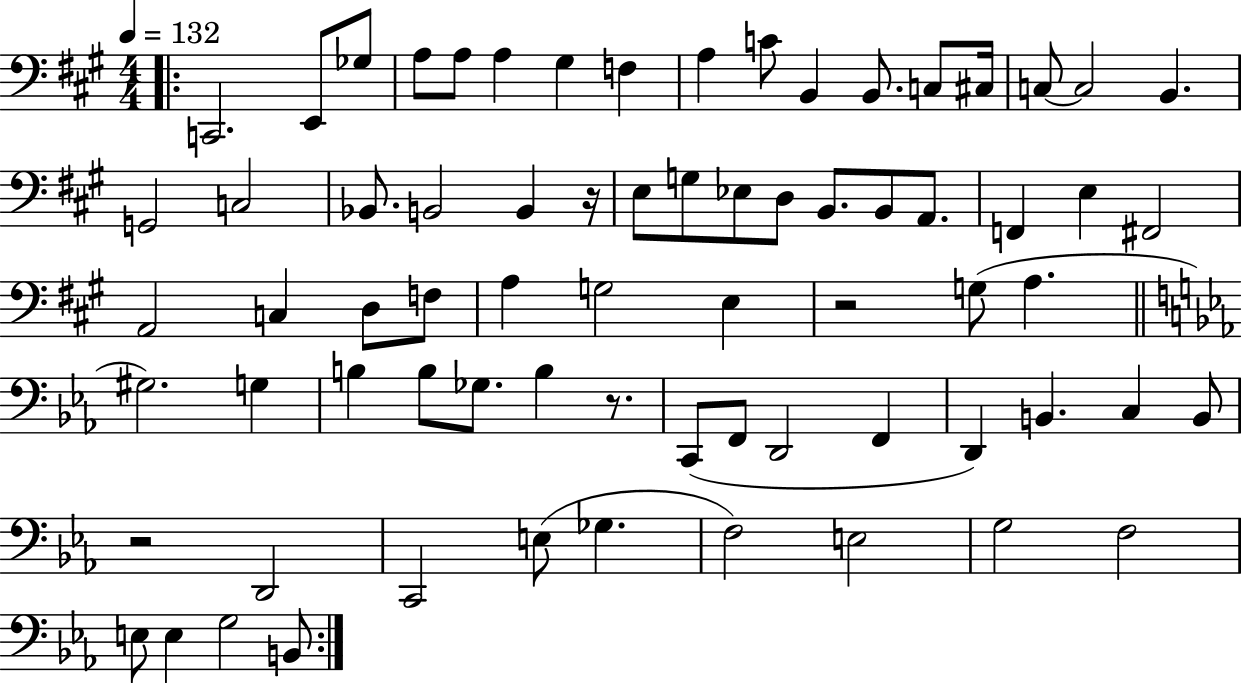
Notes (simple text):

C2/h. E2/e Gb3/e A3/e A3/e A3/q G#3/q F3/q A3/q C4/e B2/q B2/e. C3/e C#3/s C3/e C3/h B2/q. G2/h C3/h Bb2/e. B2/h B2/q R/s E3/e G3/e Eb3/e D3/e B2/e. B2/e A2/e. F2/q E3/q F#2/h A2/h C3/q D3/e F3/e A3/q G3/h E3/q R/h G3/e A3/q. G#3/h. G3/q B3/q B3/e Gb3/e. B3/q R/e. C2/e F2/e D2/h F2/q D2/q B2/q. C3/q B2/e R/h D2/h C2/h E3/e Gb3/q. F3/h E3/h G3/h F3/h E3/e E3/q G3/h B2/e